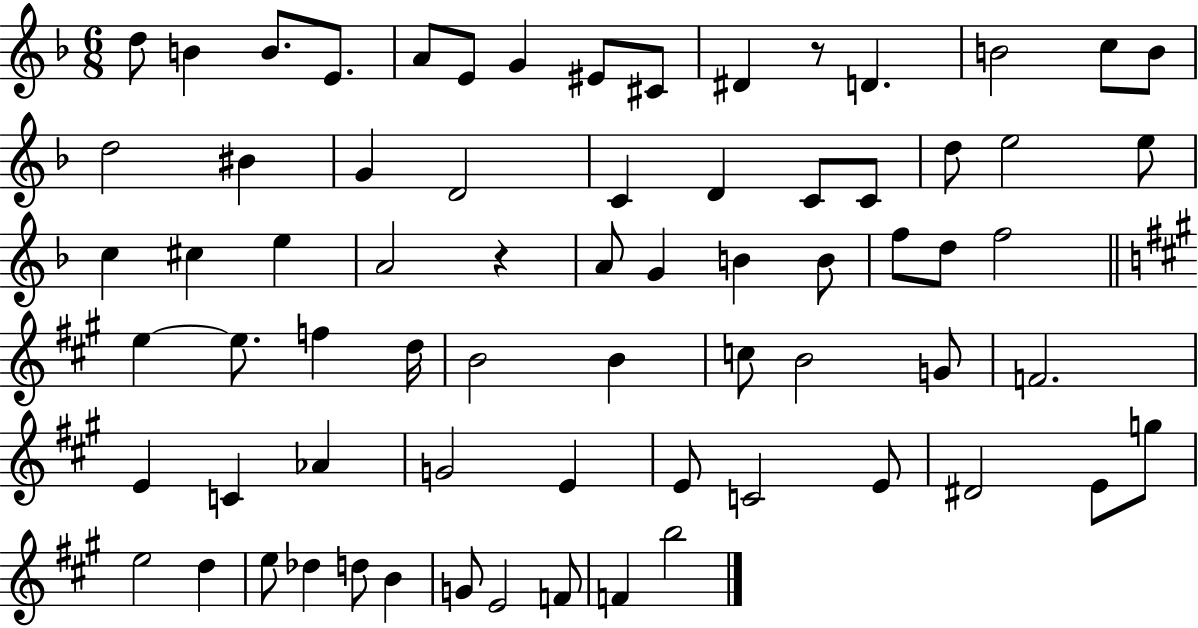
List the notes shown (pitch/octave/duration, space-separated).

D5/e B4/q B4/e. E4/e. A4/e E4/e G4/q E#4/e C#4/e D#4/q R/e D4/q. B4/h C5/e B4/e D5/h B#4/q G4/q D4/h C4/q D4/q C4/e C4/e D5/e E5/h E5/e C5/q C#5/q E5/q A4/h R/q A4/e G4/q B4/q B4/e F5/e D5/e F5/h E5/q E5/e. F5/q D5/s B4/h B4/q C5/e B4/h G4/e F4/h. E4/q C4/q Ab4/q G4/h E4/q E4/e C4/h E4/e D#4/h E4/e G5/e E5/h D5/q E5/e Db5/q D5/e B4/q G4/e E4/h F4/e F4/q B5/h